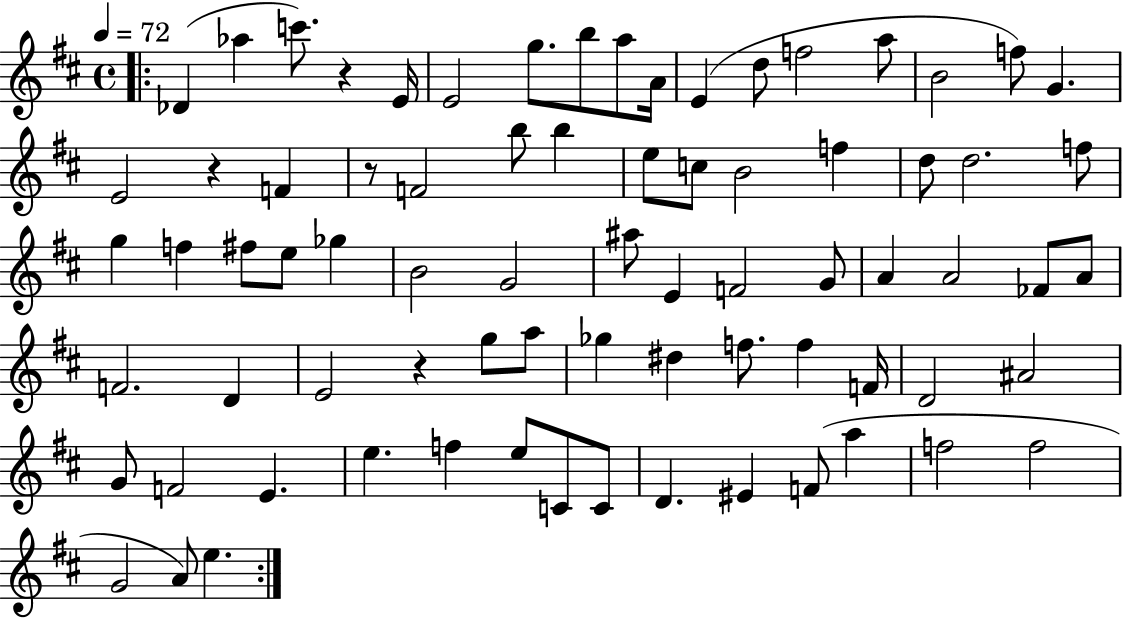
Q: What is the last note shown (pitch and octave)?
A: E5